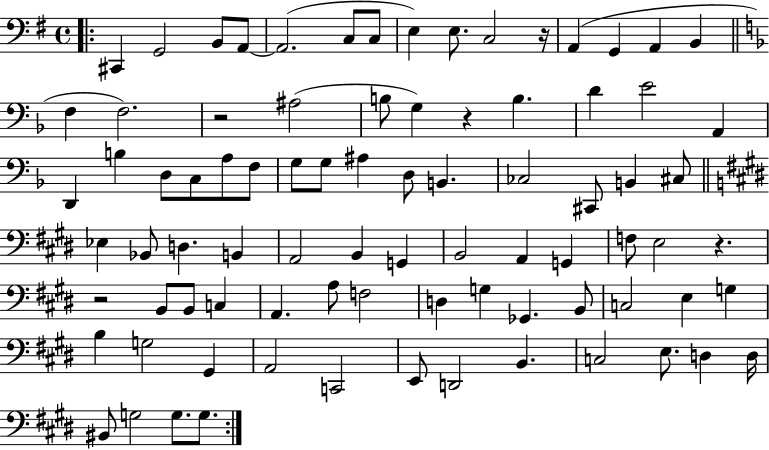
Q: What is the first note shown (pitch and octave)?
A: C#2